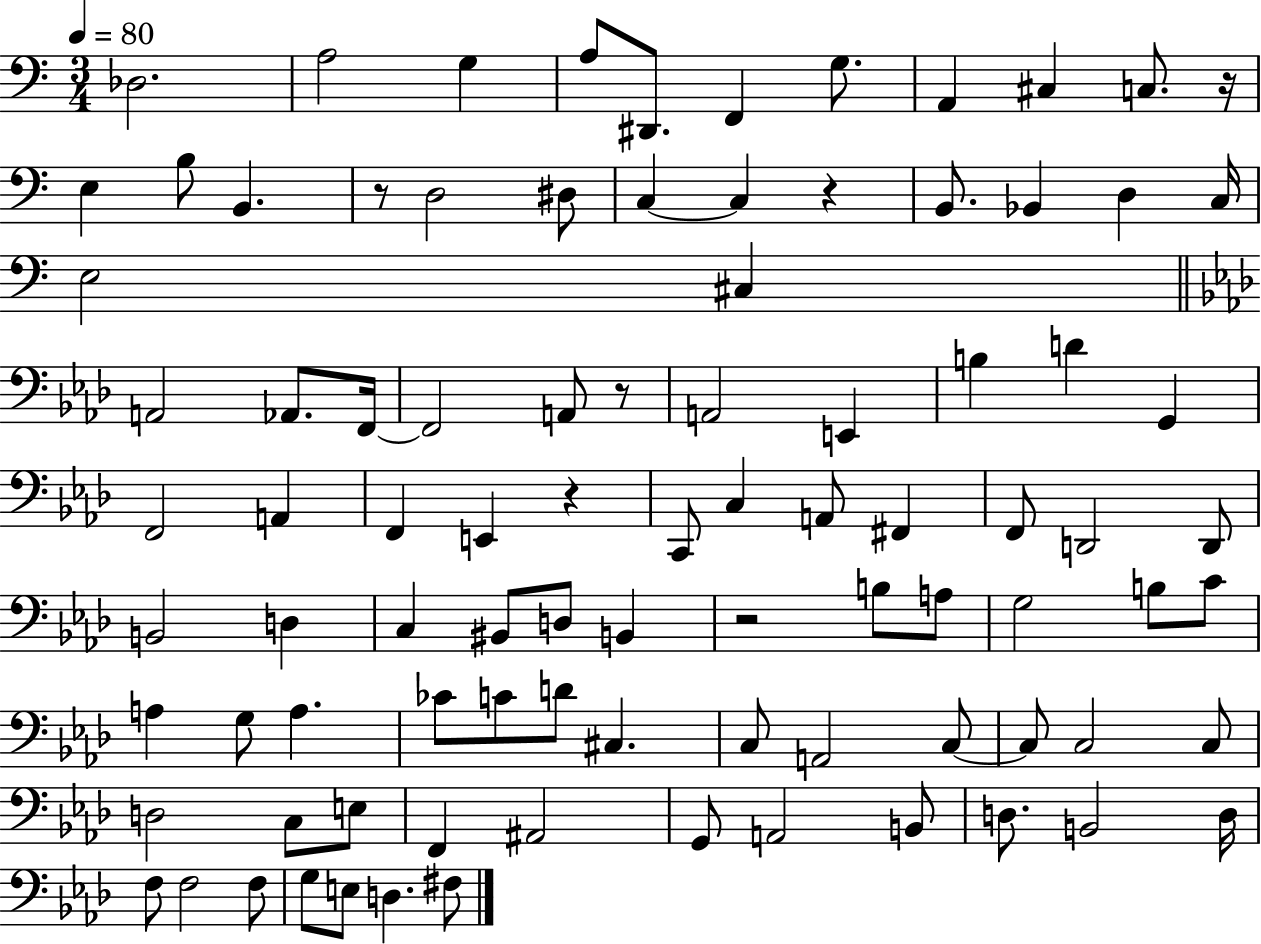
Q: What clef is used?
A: bass